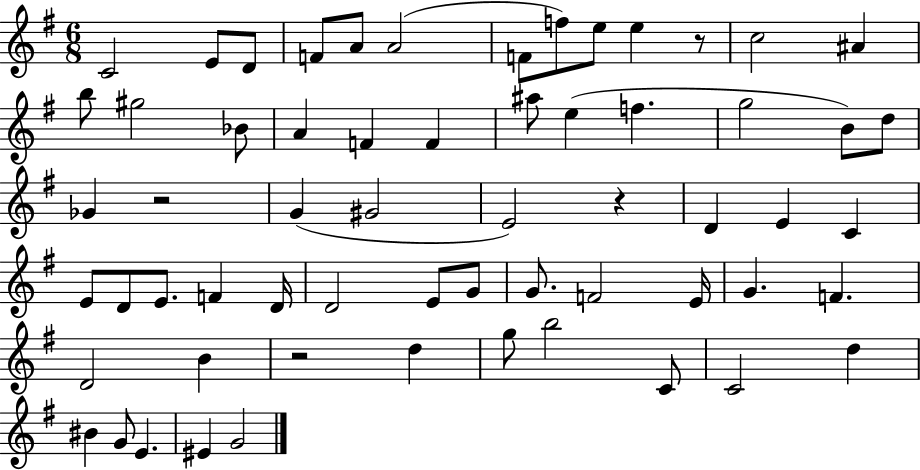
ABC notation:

X:1
T:
M:6/8
L:1/8
K:G
C4 E D | =F A (A4 | =F =f) e e2 z | c4 ^A2 |
b ^g4 _B | A2 =F2 =F2 | ^a (e2 =f3 | g4 B) d |
_G2 z4 | (G2 ^G4 | E4) z2 | D2 E2 C2 |
E D E3/2 =F2 D/2 | D4 E G | G3/2 =F4 E/2 | G3 =F3 |
D4 B2 | z4 d2 | g b4 C | C4 d2 |
^B2 G E3 | ^E2 G4 |]